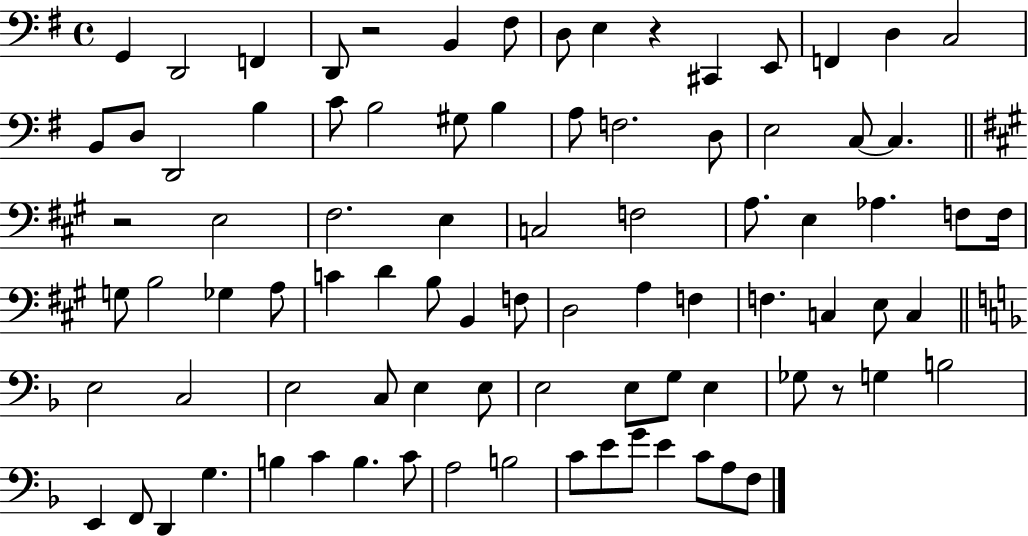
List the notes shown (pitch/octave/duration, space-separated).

G2/q D2/h F2/q D2/e R/h B2/q F#3/e D3/e E3/q R/q C#2/q E2/e F2/q D3/q C3/h B2/e D3/e D2/h B3/q C4/e B3/h G#3/e B3/q A3/e F3/h. D3/e E3/h C3/e C3/q. R/h E3/h F#3/h. E3/q C3/h F3/h A3/e. E3/q Ab3/q. F3/e F3/s G3/e B3/h Gb3/q A3/e C4/q D4/q B3/e B2/q F3/e D3/h A3/q F3/q F3/q. C3/q E3/e C3/q E3/h C3/h E3/h C3/e E3/q E3/e E3/h E3/e G3/e E3/q Gb3/e R/e G3/q B3/h E2/q F2/e D2/q G3/q. B3/q C4/q B3/q. C4/e A3/h B3/h C4/e E4/e G4/e E4/q C4/e A3/e F3/e